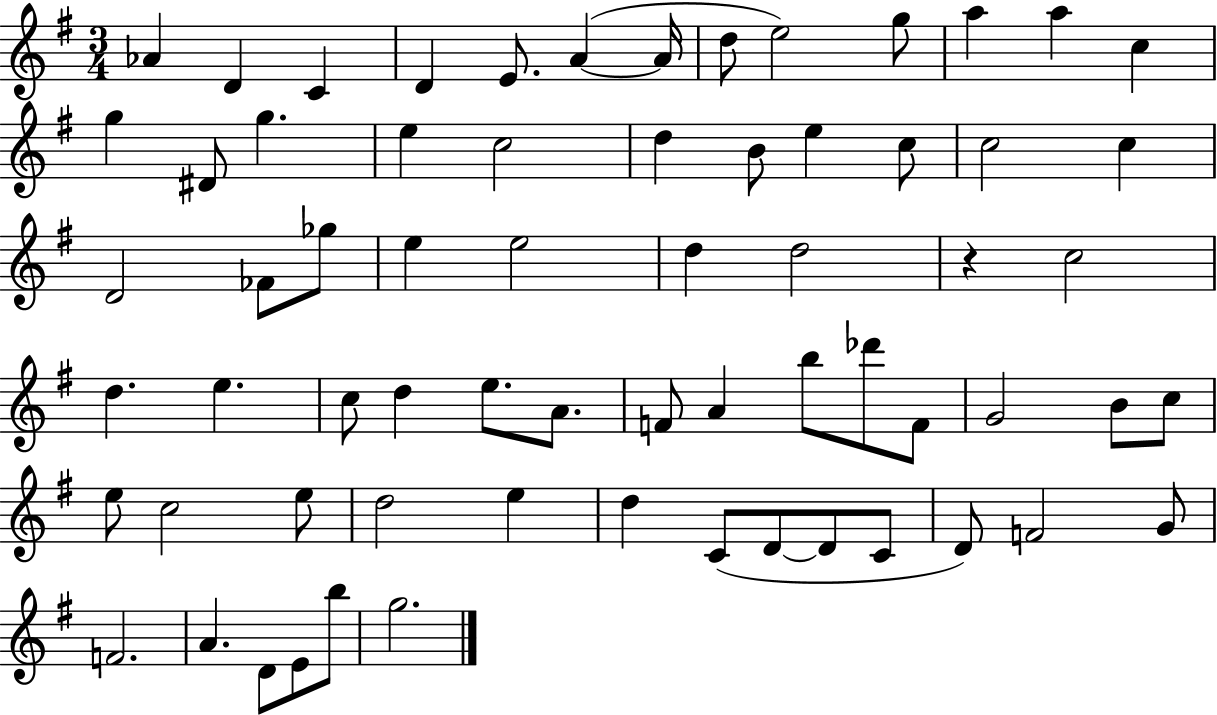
Ab4/q D4/q C4/q D4/q E4/e. A4/q A4/s D5/e E5/h G5/e A5/q A5/q C5/q G5/q D#4/e G5/q. E5/q C5/h D5/q B4/e E5/q C5/e C5/h C5/q D4/h Fb4/e Gb5/e E5/q E5/h D5/q D5/h R/q C5/h D5/q. E5/q. C5/e D5/q E5/e. A4/e. F4/e A4/q B5/e Db6/e F4/e G4/h B4/e C5/e E5/e C5/h E5/e D5/h E5/q D5/q C4/e D4/e D4/e C4/e D4/e F4/h G4/e F4/h. A4/q. D4/e E4/e B5/e G5/h.